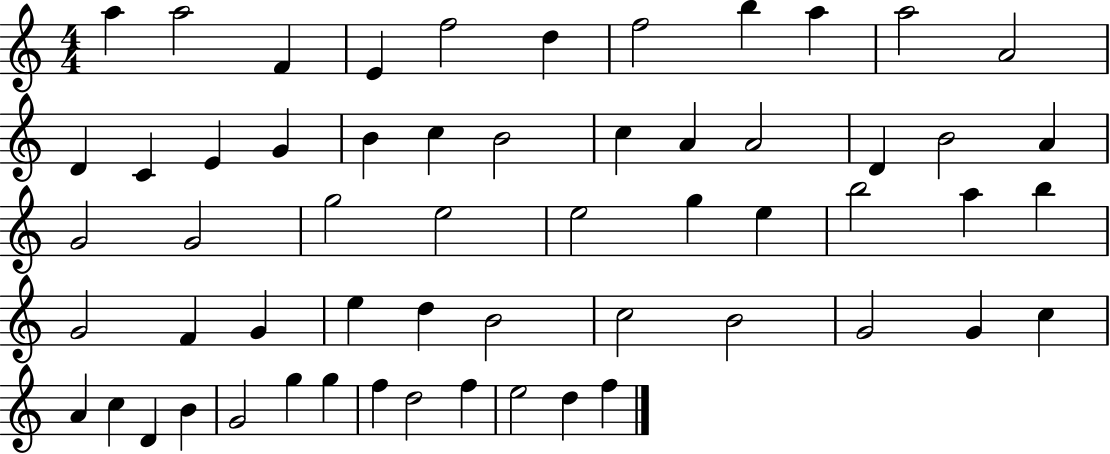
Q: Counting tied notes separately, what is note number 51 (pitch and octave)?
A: G5